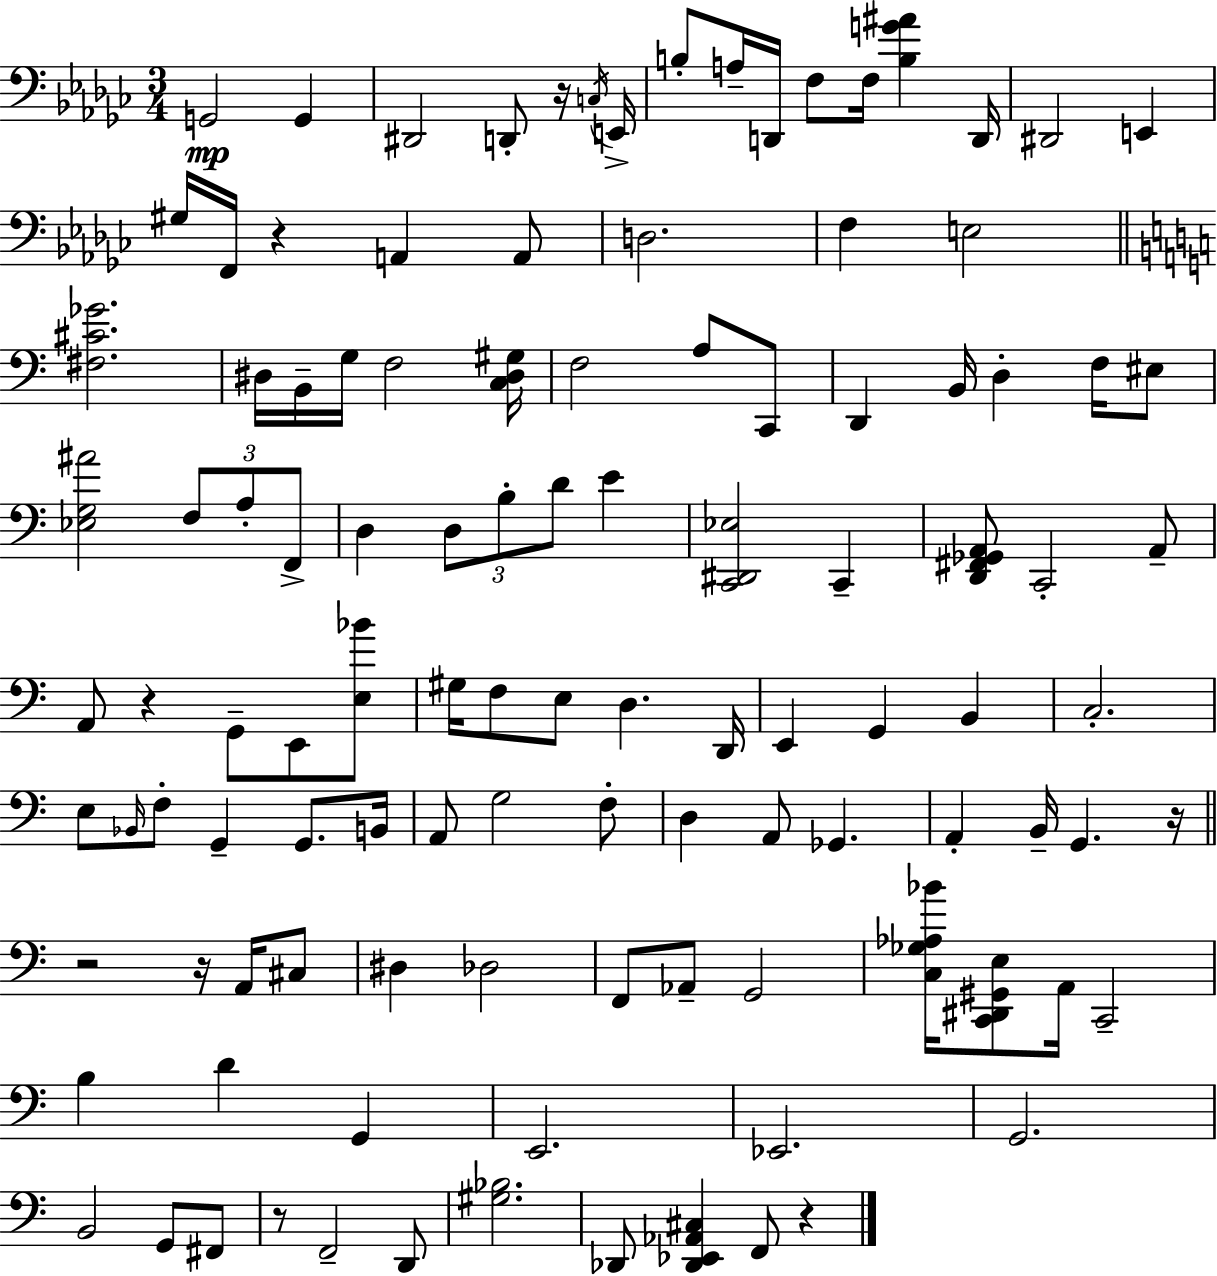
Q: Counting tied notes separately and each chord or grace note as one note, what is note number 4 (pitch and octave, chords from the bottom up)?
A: D2